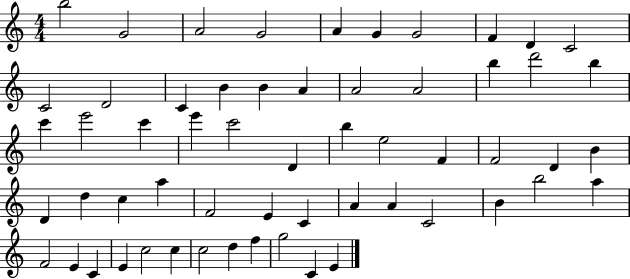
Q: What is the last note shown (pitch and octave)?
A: E4